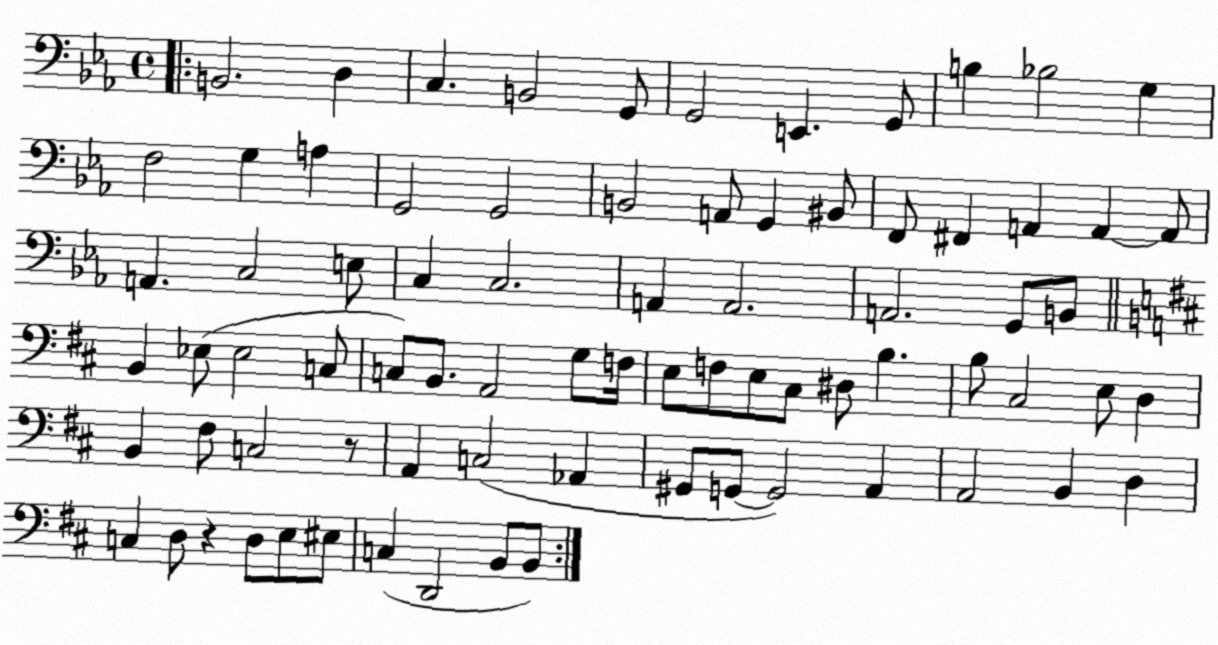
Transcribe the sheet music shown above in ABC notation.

X:1
T:
M:C
L:1/8
K:Eb clef=bass
|: =B,,6 D,2 | C,3 =B,,4 G,, | G,,4 =E,,3 G,, | =B,2 _B,4 G,2 |
F,4 G,2 =A,2 | G,,4 G,,4 | =B,,4 =A,, G,,2 ^B,, | F,, ^F,,2 =A,,2 =A,,2- =A,, |
=A,,3 C,4 =E, | C,2 C,6 | =A,,2 =A,,6 | =A,,6 G,, =B,, ||
K:Bm clef=bass
B,,2 (_E, _E,4 =C, | =C,) B,,3/2 A,,4 G, =F,/2 | E, =F, E, C, ^D, B,3 | B, C,4 E, D,2 |
B,,2 F, =C,4 z | A,,2 (=C,4 _A,,2 | ^G,, =G,,- =G,,4) A,,2 | A,,4 B,,2 D,2 |
=C,2 D, z2 D, E, ^E, | (=C,2 D,,4 B,, B,,) :|